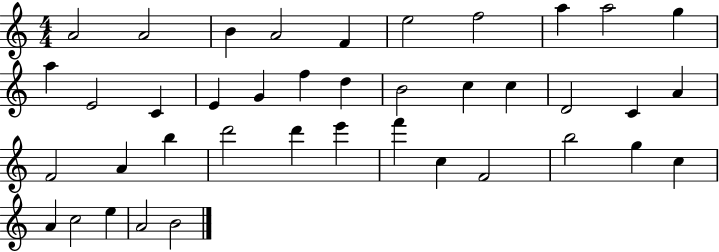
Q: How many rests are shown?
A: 0